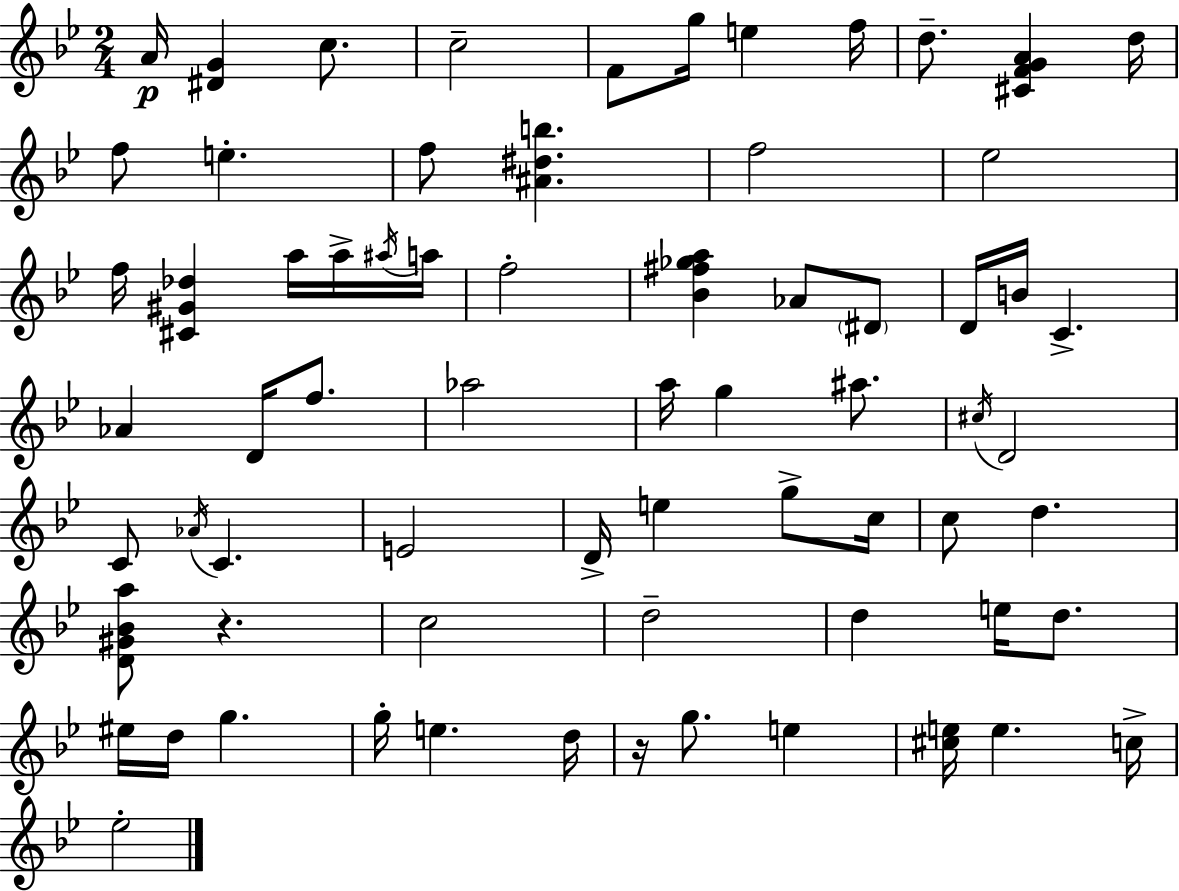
{
  \clef treble
  \numericTimeSignature
  \time 2/4
  \key g \minor
  a'16\p <dis' g'>4 c''8. | c''2-- | f'8 g''16 e''4 f''16 | d''8.-- <cis' f' g' a'>4 d''16 | \break f''8 e''4.-. | f''8 <ais' dis'' b''>4. | f''2 | ees''2 | \break f''16 <cis' gis' des''>4 a''16 a''16-> \acciaccatura { ais''16 } a''16 | f''2-. | <bes' fis'' ges'' a''>4 aes'8 \parenthesize dis'8 | d'16 b'16 c'4.-> | \break aes'4 d'16 f''8. | aes''2 | a''16 g''4 ais''8. | \acciaccatura { cis''16 } d'2 | \break c'8 \acciaccatura { aes'16 } c'4. | e'2 | d'16-> e''4 g''8-> c''16 | c''8 d''4. | \break <d' gis' bes' a''>8 r4. | c''2 | d''2-- | d''4 e''16 d''8. | \break eis''16 d''16 g''4. | g''16-. e''4. d''16 | r16 g''8. e''4 | <cis'' e''>16 e''4. c''16-> | \break ees''2-. | \bar "|."
}